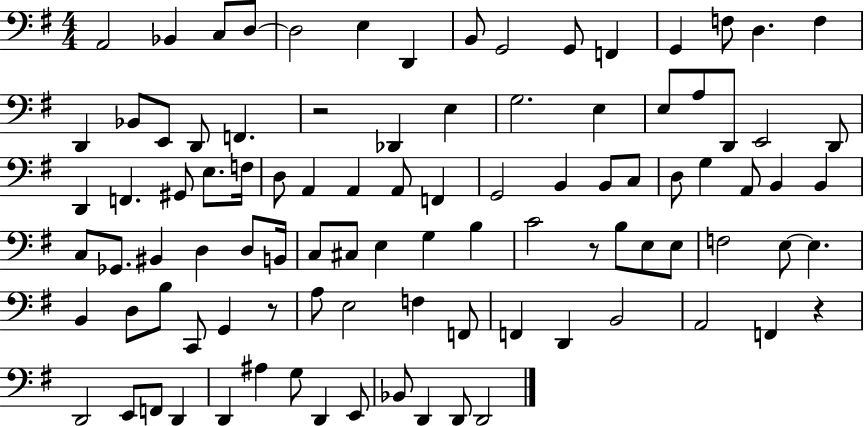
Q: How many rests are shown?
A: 4